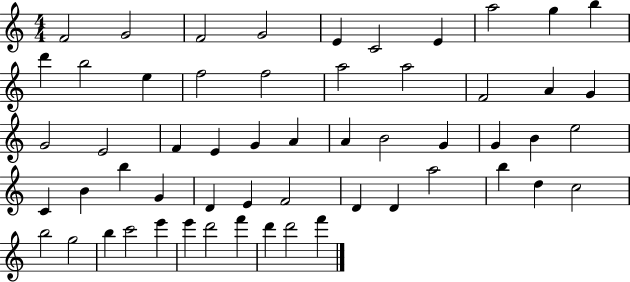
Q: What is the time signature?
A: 4/4